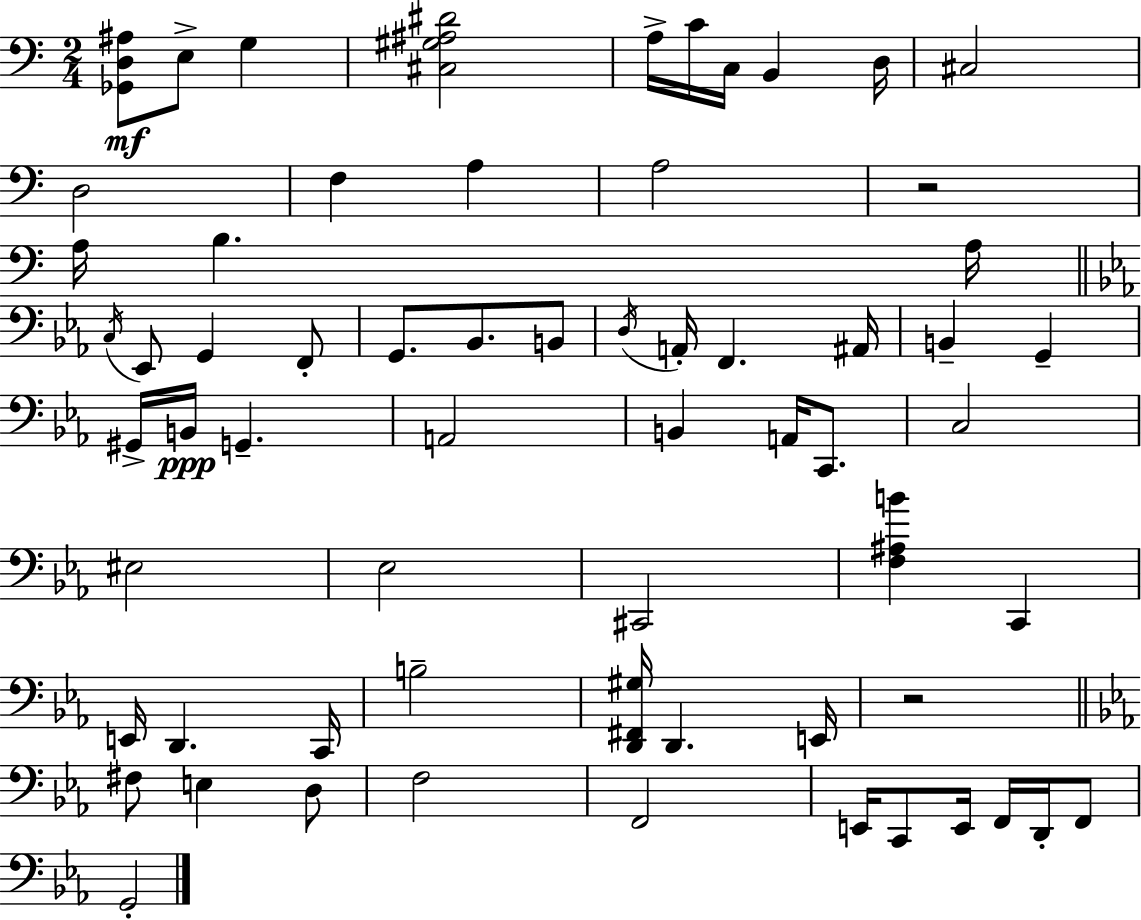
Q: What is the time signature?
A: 2/4